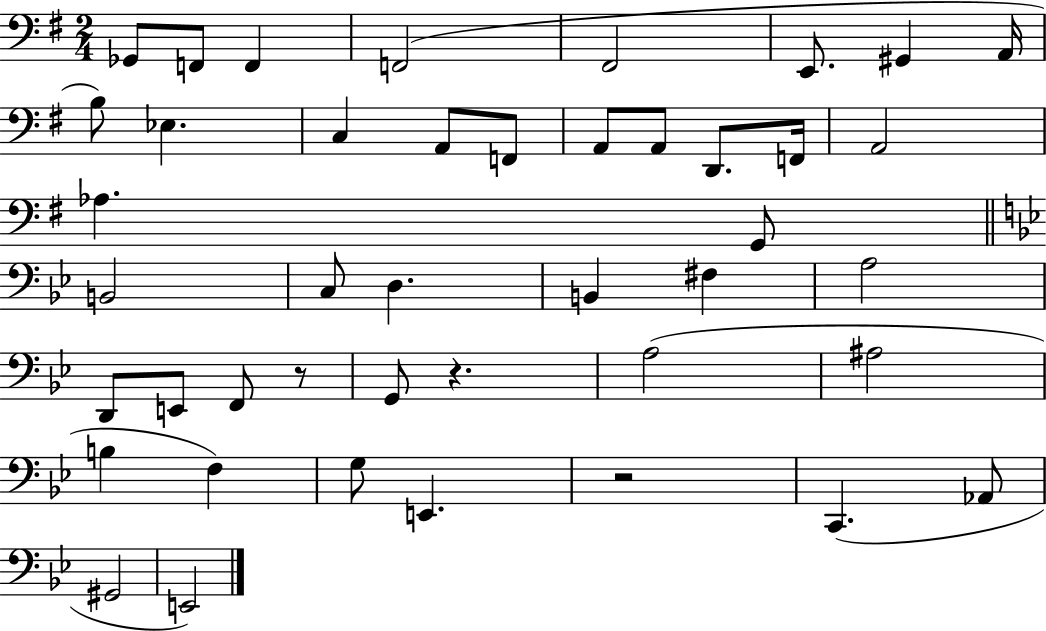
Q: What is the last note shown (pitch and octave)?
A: E2